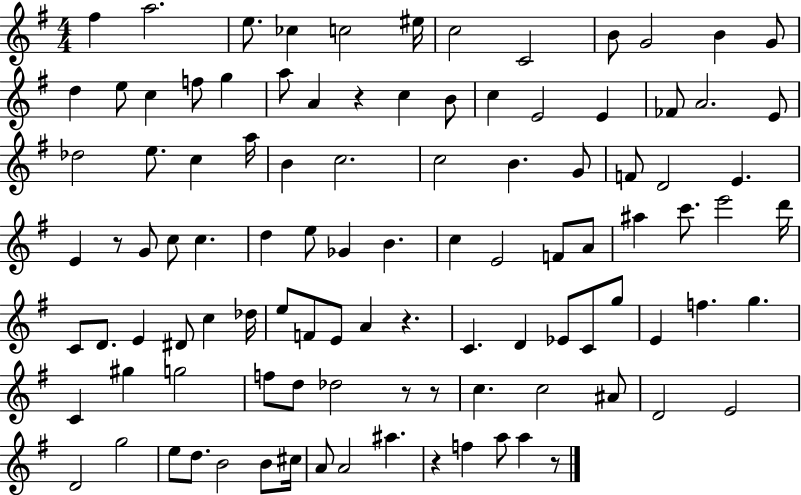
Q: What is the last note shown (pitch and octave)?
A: A5